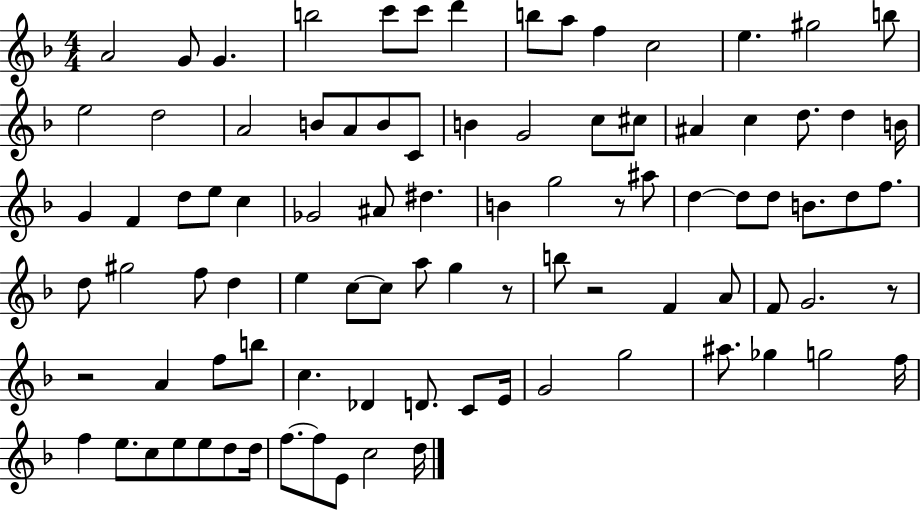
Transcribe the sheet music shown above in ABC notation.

X:1
T:
M:4/4
L:1/8
K:F
A4 G G3 | =b4 c' c' d'2 | =b a f2 c4 | e3 ^g4 =b |
e4 d4 | A4 =B A =B C | =B2 G4 c ^c | ^A2 c2 d3/2 d2 =B/2 |
G2 F2 d e c2 | _G4 ^A ^d3 | =B2 g4 z ^a | d2- d d =B3/2 d f3/2 |
d ^g4 f d2 | e2 c- c a g2 z | =b z4 F2 A | F G6 z |
z4 A2 f =b | c3 _D2 =D3/2 C E/2 | G4 g4 | ^a3/2 _g2 =g4 f/2 |
f2 e3/2 c e e d d/2 | f3/2- f E c4 d/2 |]